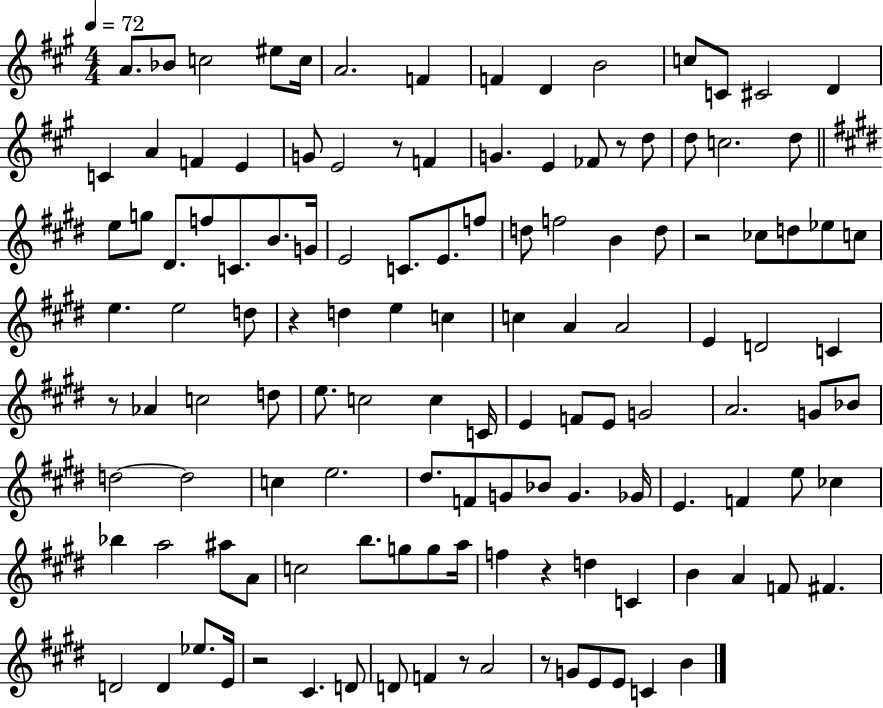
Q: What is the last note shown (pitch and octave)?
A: B4